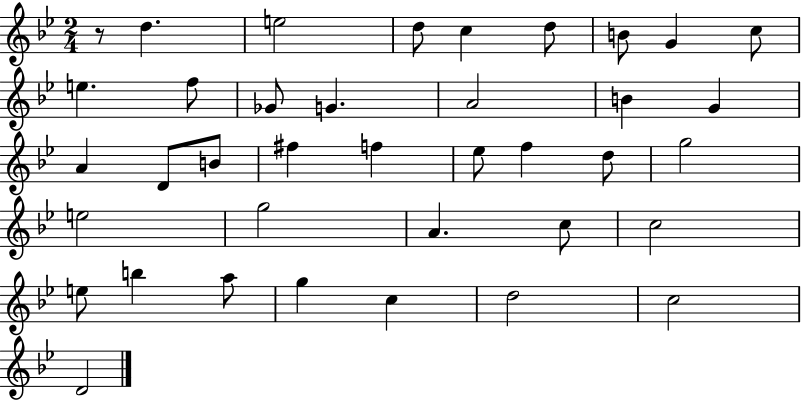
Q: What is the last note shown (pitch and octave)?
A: D4